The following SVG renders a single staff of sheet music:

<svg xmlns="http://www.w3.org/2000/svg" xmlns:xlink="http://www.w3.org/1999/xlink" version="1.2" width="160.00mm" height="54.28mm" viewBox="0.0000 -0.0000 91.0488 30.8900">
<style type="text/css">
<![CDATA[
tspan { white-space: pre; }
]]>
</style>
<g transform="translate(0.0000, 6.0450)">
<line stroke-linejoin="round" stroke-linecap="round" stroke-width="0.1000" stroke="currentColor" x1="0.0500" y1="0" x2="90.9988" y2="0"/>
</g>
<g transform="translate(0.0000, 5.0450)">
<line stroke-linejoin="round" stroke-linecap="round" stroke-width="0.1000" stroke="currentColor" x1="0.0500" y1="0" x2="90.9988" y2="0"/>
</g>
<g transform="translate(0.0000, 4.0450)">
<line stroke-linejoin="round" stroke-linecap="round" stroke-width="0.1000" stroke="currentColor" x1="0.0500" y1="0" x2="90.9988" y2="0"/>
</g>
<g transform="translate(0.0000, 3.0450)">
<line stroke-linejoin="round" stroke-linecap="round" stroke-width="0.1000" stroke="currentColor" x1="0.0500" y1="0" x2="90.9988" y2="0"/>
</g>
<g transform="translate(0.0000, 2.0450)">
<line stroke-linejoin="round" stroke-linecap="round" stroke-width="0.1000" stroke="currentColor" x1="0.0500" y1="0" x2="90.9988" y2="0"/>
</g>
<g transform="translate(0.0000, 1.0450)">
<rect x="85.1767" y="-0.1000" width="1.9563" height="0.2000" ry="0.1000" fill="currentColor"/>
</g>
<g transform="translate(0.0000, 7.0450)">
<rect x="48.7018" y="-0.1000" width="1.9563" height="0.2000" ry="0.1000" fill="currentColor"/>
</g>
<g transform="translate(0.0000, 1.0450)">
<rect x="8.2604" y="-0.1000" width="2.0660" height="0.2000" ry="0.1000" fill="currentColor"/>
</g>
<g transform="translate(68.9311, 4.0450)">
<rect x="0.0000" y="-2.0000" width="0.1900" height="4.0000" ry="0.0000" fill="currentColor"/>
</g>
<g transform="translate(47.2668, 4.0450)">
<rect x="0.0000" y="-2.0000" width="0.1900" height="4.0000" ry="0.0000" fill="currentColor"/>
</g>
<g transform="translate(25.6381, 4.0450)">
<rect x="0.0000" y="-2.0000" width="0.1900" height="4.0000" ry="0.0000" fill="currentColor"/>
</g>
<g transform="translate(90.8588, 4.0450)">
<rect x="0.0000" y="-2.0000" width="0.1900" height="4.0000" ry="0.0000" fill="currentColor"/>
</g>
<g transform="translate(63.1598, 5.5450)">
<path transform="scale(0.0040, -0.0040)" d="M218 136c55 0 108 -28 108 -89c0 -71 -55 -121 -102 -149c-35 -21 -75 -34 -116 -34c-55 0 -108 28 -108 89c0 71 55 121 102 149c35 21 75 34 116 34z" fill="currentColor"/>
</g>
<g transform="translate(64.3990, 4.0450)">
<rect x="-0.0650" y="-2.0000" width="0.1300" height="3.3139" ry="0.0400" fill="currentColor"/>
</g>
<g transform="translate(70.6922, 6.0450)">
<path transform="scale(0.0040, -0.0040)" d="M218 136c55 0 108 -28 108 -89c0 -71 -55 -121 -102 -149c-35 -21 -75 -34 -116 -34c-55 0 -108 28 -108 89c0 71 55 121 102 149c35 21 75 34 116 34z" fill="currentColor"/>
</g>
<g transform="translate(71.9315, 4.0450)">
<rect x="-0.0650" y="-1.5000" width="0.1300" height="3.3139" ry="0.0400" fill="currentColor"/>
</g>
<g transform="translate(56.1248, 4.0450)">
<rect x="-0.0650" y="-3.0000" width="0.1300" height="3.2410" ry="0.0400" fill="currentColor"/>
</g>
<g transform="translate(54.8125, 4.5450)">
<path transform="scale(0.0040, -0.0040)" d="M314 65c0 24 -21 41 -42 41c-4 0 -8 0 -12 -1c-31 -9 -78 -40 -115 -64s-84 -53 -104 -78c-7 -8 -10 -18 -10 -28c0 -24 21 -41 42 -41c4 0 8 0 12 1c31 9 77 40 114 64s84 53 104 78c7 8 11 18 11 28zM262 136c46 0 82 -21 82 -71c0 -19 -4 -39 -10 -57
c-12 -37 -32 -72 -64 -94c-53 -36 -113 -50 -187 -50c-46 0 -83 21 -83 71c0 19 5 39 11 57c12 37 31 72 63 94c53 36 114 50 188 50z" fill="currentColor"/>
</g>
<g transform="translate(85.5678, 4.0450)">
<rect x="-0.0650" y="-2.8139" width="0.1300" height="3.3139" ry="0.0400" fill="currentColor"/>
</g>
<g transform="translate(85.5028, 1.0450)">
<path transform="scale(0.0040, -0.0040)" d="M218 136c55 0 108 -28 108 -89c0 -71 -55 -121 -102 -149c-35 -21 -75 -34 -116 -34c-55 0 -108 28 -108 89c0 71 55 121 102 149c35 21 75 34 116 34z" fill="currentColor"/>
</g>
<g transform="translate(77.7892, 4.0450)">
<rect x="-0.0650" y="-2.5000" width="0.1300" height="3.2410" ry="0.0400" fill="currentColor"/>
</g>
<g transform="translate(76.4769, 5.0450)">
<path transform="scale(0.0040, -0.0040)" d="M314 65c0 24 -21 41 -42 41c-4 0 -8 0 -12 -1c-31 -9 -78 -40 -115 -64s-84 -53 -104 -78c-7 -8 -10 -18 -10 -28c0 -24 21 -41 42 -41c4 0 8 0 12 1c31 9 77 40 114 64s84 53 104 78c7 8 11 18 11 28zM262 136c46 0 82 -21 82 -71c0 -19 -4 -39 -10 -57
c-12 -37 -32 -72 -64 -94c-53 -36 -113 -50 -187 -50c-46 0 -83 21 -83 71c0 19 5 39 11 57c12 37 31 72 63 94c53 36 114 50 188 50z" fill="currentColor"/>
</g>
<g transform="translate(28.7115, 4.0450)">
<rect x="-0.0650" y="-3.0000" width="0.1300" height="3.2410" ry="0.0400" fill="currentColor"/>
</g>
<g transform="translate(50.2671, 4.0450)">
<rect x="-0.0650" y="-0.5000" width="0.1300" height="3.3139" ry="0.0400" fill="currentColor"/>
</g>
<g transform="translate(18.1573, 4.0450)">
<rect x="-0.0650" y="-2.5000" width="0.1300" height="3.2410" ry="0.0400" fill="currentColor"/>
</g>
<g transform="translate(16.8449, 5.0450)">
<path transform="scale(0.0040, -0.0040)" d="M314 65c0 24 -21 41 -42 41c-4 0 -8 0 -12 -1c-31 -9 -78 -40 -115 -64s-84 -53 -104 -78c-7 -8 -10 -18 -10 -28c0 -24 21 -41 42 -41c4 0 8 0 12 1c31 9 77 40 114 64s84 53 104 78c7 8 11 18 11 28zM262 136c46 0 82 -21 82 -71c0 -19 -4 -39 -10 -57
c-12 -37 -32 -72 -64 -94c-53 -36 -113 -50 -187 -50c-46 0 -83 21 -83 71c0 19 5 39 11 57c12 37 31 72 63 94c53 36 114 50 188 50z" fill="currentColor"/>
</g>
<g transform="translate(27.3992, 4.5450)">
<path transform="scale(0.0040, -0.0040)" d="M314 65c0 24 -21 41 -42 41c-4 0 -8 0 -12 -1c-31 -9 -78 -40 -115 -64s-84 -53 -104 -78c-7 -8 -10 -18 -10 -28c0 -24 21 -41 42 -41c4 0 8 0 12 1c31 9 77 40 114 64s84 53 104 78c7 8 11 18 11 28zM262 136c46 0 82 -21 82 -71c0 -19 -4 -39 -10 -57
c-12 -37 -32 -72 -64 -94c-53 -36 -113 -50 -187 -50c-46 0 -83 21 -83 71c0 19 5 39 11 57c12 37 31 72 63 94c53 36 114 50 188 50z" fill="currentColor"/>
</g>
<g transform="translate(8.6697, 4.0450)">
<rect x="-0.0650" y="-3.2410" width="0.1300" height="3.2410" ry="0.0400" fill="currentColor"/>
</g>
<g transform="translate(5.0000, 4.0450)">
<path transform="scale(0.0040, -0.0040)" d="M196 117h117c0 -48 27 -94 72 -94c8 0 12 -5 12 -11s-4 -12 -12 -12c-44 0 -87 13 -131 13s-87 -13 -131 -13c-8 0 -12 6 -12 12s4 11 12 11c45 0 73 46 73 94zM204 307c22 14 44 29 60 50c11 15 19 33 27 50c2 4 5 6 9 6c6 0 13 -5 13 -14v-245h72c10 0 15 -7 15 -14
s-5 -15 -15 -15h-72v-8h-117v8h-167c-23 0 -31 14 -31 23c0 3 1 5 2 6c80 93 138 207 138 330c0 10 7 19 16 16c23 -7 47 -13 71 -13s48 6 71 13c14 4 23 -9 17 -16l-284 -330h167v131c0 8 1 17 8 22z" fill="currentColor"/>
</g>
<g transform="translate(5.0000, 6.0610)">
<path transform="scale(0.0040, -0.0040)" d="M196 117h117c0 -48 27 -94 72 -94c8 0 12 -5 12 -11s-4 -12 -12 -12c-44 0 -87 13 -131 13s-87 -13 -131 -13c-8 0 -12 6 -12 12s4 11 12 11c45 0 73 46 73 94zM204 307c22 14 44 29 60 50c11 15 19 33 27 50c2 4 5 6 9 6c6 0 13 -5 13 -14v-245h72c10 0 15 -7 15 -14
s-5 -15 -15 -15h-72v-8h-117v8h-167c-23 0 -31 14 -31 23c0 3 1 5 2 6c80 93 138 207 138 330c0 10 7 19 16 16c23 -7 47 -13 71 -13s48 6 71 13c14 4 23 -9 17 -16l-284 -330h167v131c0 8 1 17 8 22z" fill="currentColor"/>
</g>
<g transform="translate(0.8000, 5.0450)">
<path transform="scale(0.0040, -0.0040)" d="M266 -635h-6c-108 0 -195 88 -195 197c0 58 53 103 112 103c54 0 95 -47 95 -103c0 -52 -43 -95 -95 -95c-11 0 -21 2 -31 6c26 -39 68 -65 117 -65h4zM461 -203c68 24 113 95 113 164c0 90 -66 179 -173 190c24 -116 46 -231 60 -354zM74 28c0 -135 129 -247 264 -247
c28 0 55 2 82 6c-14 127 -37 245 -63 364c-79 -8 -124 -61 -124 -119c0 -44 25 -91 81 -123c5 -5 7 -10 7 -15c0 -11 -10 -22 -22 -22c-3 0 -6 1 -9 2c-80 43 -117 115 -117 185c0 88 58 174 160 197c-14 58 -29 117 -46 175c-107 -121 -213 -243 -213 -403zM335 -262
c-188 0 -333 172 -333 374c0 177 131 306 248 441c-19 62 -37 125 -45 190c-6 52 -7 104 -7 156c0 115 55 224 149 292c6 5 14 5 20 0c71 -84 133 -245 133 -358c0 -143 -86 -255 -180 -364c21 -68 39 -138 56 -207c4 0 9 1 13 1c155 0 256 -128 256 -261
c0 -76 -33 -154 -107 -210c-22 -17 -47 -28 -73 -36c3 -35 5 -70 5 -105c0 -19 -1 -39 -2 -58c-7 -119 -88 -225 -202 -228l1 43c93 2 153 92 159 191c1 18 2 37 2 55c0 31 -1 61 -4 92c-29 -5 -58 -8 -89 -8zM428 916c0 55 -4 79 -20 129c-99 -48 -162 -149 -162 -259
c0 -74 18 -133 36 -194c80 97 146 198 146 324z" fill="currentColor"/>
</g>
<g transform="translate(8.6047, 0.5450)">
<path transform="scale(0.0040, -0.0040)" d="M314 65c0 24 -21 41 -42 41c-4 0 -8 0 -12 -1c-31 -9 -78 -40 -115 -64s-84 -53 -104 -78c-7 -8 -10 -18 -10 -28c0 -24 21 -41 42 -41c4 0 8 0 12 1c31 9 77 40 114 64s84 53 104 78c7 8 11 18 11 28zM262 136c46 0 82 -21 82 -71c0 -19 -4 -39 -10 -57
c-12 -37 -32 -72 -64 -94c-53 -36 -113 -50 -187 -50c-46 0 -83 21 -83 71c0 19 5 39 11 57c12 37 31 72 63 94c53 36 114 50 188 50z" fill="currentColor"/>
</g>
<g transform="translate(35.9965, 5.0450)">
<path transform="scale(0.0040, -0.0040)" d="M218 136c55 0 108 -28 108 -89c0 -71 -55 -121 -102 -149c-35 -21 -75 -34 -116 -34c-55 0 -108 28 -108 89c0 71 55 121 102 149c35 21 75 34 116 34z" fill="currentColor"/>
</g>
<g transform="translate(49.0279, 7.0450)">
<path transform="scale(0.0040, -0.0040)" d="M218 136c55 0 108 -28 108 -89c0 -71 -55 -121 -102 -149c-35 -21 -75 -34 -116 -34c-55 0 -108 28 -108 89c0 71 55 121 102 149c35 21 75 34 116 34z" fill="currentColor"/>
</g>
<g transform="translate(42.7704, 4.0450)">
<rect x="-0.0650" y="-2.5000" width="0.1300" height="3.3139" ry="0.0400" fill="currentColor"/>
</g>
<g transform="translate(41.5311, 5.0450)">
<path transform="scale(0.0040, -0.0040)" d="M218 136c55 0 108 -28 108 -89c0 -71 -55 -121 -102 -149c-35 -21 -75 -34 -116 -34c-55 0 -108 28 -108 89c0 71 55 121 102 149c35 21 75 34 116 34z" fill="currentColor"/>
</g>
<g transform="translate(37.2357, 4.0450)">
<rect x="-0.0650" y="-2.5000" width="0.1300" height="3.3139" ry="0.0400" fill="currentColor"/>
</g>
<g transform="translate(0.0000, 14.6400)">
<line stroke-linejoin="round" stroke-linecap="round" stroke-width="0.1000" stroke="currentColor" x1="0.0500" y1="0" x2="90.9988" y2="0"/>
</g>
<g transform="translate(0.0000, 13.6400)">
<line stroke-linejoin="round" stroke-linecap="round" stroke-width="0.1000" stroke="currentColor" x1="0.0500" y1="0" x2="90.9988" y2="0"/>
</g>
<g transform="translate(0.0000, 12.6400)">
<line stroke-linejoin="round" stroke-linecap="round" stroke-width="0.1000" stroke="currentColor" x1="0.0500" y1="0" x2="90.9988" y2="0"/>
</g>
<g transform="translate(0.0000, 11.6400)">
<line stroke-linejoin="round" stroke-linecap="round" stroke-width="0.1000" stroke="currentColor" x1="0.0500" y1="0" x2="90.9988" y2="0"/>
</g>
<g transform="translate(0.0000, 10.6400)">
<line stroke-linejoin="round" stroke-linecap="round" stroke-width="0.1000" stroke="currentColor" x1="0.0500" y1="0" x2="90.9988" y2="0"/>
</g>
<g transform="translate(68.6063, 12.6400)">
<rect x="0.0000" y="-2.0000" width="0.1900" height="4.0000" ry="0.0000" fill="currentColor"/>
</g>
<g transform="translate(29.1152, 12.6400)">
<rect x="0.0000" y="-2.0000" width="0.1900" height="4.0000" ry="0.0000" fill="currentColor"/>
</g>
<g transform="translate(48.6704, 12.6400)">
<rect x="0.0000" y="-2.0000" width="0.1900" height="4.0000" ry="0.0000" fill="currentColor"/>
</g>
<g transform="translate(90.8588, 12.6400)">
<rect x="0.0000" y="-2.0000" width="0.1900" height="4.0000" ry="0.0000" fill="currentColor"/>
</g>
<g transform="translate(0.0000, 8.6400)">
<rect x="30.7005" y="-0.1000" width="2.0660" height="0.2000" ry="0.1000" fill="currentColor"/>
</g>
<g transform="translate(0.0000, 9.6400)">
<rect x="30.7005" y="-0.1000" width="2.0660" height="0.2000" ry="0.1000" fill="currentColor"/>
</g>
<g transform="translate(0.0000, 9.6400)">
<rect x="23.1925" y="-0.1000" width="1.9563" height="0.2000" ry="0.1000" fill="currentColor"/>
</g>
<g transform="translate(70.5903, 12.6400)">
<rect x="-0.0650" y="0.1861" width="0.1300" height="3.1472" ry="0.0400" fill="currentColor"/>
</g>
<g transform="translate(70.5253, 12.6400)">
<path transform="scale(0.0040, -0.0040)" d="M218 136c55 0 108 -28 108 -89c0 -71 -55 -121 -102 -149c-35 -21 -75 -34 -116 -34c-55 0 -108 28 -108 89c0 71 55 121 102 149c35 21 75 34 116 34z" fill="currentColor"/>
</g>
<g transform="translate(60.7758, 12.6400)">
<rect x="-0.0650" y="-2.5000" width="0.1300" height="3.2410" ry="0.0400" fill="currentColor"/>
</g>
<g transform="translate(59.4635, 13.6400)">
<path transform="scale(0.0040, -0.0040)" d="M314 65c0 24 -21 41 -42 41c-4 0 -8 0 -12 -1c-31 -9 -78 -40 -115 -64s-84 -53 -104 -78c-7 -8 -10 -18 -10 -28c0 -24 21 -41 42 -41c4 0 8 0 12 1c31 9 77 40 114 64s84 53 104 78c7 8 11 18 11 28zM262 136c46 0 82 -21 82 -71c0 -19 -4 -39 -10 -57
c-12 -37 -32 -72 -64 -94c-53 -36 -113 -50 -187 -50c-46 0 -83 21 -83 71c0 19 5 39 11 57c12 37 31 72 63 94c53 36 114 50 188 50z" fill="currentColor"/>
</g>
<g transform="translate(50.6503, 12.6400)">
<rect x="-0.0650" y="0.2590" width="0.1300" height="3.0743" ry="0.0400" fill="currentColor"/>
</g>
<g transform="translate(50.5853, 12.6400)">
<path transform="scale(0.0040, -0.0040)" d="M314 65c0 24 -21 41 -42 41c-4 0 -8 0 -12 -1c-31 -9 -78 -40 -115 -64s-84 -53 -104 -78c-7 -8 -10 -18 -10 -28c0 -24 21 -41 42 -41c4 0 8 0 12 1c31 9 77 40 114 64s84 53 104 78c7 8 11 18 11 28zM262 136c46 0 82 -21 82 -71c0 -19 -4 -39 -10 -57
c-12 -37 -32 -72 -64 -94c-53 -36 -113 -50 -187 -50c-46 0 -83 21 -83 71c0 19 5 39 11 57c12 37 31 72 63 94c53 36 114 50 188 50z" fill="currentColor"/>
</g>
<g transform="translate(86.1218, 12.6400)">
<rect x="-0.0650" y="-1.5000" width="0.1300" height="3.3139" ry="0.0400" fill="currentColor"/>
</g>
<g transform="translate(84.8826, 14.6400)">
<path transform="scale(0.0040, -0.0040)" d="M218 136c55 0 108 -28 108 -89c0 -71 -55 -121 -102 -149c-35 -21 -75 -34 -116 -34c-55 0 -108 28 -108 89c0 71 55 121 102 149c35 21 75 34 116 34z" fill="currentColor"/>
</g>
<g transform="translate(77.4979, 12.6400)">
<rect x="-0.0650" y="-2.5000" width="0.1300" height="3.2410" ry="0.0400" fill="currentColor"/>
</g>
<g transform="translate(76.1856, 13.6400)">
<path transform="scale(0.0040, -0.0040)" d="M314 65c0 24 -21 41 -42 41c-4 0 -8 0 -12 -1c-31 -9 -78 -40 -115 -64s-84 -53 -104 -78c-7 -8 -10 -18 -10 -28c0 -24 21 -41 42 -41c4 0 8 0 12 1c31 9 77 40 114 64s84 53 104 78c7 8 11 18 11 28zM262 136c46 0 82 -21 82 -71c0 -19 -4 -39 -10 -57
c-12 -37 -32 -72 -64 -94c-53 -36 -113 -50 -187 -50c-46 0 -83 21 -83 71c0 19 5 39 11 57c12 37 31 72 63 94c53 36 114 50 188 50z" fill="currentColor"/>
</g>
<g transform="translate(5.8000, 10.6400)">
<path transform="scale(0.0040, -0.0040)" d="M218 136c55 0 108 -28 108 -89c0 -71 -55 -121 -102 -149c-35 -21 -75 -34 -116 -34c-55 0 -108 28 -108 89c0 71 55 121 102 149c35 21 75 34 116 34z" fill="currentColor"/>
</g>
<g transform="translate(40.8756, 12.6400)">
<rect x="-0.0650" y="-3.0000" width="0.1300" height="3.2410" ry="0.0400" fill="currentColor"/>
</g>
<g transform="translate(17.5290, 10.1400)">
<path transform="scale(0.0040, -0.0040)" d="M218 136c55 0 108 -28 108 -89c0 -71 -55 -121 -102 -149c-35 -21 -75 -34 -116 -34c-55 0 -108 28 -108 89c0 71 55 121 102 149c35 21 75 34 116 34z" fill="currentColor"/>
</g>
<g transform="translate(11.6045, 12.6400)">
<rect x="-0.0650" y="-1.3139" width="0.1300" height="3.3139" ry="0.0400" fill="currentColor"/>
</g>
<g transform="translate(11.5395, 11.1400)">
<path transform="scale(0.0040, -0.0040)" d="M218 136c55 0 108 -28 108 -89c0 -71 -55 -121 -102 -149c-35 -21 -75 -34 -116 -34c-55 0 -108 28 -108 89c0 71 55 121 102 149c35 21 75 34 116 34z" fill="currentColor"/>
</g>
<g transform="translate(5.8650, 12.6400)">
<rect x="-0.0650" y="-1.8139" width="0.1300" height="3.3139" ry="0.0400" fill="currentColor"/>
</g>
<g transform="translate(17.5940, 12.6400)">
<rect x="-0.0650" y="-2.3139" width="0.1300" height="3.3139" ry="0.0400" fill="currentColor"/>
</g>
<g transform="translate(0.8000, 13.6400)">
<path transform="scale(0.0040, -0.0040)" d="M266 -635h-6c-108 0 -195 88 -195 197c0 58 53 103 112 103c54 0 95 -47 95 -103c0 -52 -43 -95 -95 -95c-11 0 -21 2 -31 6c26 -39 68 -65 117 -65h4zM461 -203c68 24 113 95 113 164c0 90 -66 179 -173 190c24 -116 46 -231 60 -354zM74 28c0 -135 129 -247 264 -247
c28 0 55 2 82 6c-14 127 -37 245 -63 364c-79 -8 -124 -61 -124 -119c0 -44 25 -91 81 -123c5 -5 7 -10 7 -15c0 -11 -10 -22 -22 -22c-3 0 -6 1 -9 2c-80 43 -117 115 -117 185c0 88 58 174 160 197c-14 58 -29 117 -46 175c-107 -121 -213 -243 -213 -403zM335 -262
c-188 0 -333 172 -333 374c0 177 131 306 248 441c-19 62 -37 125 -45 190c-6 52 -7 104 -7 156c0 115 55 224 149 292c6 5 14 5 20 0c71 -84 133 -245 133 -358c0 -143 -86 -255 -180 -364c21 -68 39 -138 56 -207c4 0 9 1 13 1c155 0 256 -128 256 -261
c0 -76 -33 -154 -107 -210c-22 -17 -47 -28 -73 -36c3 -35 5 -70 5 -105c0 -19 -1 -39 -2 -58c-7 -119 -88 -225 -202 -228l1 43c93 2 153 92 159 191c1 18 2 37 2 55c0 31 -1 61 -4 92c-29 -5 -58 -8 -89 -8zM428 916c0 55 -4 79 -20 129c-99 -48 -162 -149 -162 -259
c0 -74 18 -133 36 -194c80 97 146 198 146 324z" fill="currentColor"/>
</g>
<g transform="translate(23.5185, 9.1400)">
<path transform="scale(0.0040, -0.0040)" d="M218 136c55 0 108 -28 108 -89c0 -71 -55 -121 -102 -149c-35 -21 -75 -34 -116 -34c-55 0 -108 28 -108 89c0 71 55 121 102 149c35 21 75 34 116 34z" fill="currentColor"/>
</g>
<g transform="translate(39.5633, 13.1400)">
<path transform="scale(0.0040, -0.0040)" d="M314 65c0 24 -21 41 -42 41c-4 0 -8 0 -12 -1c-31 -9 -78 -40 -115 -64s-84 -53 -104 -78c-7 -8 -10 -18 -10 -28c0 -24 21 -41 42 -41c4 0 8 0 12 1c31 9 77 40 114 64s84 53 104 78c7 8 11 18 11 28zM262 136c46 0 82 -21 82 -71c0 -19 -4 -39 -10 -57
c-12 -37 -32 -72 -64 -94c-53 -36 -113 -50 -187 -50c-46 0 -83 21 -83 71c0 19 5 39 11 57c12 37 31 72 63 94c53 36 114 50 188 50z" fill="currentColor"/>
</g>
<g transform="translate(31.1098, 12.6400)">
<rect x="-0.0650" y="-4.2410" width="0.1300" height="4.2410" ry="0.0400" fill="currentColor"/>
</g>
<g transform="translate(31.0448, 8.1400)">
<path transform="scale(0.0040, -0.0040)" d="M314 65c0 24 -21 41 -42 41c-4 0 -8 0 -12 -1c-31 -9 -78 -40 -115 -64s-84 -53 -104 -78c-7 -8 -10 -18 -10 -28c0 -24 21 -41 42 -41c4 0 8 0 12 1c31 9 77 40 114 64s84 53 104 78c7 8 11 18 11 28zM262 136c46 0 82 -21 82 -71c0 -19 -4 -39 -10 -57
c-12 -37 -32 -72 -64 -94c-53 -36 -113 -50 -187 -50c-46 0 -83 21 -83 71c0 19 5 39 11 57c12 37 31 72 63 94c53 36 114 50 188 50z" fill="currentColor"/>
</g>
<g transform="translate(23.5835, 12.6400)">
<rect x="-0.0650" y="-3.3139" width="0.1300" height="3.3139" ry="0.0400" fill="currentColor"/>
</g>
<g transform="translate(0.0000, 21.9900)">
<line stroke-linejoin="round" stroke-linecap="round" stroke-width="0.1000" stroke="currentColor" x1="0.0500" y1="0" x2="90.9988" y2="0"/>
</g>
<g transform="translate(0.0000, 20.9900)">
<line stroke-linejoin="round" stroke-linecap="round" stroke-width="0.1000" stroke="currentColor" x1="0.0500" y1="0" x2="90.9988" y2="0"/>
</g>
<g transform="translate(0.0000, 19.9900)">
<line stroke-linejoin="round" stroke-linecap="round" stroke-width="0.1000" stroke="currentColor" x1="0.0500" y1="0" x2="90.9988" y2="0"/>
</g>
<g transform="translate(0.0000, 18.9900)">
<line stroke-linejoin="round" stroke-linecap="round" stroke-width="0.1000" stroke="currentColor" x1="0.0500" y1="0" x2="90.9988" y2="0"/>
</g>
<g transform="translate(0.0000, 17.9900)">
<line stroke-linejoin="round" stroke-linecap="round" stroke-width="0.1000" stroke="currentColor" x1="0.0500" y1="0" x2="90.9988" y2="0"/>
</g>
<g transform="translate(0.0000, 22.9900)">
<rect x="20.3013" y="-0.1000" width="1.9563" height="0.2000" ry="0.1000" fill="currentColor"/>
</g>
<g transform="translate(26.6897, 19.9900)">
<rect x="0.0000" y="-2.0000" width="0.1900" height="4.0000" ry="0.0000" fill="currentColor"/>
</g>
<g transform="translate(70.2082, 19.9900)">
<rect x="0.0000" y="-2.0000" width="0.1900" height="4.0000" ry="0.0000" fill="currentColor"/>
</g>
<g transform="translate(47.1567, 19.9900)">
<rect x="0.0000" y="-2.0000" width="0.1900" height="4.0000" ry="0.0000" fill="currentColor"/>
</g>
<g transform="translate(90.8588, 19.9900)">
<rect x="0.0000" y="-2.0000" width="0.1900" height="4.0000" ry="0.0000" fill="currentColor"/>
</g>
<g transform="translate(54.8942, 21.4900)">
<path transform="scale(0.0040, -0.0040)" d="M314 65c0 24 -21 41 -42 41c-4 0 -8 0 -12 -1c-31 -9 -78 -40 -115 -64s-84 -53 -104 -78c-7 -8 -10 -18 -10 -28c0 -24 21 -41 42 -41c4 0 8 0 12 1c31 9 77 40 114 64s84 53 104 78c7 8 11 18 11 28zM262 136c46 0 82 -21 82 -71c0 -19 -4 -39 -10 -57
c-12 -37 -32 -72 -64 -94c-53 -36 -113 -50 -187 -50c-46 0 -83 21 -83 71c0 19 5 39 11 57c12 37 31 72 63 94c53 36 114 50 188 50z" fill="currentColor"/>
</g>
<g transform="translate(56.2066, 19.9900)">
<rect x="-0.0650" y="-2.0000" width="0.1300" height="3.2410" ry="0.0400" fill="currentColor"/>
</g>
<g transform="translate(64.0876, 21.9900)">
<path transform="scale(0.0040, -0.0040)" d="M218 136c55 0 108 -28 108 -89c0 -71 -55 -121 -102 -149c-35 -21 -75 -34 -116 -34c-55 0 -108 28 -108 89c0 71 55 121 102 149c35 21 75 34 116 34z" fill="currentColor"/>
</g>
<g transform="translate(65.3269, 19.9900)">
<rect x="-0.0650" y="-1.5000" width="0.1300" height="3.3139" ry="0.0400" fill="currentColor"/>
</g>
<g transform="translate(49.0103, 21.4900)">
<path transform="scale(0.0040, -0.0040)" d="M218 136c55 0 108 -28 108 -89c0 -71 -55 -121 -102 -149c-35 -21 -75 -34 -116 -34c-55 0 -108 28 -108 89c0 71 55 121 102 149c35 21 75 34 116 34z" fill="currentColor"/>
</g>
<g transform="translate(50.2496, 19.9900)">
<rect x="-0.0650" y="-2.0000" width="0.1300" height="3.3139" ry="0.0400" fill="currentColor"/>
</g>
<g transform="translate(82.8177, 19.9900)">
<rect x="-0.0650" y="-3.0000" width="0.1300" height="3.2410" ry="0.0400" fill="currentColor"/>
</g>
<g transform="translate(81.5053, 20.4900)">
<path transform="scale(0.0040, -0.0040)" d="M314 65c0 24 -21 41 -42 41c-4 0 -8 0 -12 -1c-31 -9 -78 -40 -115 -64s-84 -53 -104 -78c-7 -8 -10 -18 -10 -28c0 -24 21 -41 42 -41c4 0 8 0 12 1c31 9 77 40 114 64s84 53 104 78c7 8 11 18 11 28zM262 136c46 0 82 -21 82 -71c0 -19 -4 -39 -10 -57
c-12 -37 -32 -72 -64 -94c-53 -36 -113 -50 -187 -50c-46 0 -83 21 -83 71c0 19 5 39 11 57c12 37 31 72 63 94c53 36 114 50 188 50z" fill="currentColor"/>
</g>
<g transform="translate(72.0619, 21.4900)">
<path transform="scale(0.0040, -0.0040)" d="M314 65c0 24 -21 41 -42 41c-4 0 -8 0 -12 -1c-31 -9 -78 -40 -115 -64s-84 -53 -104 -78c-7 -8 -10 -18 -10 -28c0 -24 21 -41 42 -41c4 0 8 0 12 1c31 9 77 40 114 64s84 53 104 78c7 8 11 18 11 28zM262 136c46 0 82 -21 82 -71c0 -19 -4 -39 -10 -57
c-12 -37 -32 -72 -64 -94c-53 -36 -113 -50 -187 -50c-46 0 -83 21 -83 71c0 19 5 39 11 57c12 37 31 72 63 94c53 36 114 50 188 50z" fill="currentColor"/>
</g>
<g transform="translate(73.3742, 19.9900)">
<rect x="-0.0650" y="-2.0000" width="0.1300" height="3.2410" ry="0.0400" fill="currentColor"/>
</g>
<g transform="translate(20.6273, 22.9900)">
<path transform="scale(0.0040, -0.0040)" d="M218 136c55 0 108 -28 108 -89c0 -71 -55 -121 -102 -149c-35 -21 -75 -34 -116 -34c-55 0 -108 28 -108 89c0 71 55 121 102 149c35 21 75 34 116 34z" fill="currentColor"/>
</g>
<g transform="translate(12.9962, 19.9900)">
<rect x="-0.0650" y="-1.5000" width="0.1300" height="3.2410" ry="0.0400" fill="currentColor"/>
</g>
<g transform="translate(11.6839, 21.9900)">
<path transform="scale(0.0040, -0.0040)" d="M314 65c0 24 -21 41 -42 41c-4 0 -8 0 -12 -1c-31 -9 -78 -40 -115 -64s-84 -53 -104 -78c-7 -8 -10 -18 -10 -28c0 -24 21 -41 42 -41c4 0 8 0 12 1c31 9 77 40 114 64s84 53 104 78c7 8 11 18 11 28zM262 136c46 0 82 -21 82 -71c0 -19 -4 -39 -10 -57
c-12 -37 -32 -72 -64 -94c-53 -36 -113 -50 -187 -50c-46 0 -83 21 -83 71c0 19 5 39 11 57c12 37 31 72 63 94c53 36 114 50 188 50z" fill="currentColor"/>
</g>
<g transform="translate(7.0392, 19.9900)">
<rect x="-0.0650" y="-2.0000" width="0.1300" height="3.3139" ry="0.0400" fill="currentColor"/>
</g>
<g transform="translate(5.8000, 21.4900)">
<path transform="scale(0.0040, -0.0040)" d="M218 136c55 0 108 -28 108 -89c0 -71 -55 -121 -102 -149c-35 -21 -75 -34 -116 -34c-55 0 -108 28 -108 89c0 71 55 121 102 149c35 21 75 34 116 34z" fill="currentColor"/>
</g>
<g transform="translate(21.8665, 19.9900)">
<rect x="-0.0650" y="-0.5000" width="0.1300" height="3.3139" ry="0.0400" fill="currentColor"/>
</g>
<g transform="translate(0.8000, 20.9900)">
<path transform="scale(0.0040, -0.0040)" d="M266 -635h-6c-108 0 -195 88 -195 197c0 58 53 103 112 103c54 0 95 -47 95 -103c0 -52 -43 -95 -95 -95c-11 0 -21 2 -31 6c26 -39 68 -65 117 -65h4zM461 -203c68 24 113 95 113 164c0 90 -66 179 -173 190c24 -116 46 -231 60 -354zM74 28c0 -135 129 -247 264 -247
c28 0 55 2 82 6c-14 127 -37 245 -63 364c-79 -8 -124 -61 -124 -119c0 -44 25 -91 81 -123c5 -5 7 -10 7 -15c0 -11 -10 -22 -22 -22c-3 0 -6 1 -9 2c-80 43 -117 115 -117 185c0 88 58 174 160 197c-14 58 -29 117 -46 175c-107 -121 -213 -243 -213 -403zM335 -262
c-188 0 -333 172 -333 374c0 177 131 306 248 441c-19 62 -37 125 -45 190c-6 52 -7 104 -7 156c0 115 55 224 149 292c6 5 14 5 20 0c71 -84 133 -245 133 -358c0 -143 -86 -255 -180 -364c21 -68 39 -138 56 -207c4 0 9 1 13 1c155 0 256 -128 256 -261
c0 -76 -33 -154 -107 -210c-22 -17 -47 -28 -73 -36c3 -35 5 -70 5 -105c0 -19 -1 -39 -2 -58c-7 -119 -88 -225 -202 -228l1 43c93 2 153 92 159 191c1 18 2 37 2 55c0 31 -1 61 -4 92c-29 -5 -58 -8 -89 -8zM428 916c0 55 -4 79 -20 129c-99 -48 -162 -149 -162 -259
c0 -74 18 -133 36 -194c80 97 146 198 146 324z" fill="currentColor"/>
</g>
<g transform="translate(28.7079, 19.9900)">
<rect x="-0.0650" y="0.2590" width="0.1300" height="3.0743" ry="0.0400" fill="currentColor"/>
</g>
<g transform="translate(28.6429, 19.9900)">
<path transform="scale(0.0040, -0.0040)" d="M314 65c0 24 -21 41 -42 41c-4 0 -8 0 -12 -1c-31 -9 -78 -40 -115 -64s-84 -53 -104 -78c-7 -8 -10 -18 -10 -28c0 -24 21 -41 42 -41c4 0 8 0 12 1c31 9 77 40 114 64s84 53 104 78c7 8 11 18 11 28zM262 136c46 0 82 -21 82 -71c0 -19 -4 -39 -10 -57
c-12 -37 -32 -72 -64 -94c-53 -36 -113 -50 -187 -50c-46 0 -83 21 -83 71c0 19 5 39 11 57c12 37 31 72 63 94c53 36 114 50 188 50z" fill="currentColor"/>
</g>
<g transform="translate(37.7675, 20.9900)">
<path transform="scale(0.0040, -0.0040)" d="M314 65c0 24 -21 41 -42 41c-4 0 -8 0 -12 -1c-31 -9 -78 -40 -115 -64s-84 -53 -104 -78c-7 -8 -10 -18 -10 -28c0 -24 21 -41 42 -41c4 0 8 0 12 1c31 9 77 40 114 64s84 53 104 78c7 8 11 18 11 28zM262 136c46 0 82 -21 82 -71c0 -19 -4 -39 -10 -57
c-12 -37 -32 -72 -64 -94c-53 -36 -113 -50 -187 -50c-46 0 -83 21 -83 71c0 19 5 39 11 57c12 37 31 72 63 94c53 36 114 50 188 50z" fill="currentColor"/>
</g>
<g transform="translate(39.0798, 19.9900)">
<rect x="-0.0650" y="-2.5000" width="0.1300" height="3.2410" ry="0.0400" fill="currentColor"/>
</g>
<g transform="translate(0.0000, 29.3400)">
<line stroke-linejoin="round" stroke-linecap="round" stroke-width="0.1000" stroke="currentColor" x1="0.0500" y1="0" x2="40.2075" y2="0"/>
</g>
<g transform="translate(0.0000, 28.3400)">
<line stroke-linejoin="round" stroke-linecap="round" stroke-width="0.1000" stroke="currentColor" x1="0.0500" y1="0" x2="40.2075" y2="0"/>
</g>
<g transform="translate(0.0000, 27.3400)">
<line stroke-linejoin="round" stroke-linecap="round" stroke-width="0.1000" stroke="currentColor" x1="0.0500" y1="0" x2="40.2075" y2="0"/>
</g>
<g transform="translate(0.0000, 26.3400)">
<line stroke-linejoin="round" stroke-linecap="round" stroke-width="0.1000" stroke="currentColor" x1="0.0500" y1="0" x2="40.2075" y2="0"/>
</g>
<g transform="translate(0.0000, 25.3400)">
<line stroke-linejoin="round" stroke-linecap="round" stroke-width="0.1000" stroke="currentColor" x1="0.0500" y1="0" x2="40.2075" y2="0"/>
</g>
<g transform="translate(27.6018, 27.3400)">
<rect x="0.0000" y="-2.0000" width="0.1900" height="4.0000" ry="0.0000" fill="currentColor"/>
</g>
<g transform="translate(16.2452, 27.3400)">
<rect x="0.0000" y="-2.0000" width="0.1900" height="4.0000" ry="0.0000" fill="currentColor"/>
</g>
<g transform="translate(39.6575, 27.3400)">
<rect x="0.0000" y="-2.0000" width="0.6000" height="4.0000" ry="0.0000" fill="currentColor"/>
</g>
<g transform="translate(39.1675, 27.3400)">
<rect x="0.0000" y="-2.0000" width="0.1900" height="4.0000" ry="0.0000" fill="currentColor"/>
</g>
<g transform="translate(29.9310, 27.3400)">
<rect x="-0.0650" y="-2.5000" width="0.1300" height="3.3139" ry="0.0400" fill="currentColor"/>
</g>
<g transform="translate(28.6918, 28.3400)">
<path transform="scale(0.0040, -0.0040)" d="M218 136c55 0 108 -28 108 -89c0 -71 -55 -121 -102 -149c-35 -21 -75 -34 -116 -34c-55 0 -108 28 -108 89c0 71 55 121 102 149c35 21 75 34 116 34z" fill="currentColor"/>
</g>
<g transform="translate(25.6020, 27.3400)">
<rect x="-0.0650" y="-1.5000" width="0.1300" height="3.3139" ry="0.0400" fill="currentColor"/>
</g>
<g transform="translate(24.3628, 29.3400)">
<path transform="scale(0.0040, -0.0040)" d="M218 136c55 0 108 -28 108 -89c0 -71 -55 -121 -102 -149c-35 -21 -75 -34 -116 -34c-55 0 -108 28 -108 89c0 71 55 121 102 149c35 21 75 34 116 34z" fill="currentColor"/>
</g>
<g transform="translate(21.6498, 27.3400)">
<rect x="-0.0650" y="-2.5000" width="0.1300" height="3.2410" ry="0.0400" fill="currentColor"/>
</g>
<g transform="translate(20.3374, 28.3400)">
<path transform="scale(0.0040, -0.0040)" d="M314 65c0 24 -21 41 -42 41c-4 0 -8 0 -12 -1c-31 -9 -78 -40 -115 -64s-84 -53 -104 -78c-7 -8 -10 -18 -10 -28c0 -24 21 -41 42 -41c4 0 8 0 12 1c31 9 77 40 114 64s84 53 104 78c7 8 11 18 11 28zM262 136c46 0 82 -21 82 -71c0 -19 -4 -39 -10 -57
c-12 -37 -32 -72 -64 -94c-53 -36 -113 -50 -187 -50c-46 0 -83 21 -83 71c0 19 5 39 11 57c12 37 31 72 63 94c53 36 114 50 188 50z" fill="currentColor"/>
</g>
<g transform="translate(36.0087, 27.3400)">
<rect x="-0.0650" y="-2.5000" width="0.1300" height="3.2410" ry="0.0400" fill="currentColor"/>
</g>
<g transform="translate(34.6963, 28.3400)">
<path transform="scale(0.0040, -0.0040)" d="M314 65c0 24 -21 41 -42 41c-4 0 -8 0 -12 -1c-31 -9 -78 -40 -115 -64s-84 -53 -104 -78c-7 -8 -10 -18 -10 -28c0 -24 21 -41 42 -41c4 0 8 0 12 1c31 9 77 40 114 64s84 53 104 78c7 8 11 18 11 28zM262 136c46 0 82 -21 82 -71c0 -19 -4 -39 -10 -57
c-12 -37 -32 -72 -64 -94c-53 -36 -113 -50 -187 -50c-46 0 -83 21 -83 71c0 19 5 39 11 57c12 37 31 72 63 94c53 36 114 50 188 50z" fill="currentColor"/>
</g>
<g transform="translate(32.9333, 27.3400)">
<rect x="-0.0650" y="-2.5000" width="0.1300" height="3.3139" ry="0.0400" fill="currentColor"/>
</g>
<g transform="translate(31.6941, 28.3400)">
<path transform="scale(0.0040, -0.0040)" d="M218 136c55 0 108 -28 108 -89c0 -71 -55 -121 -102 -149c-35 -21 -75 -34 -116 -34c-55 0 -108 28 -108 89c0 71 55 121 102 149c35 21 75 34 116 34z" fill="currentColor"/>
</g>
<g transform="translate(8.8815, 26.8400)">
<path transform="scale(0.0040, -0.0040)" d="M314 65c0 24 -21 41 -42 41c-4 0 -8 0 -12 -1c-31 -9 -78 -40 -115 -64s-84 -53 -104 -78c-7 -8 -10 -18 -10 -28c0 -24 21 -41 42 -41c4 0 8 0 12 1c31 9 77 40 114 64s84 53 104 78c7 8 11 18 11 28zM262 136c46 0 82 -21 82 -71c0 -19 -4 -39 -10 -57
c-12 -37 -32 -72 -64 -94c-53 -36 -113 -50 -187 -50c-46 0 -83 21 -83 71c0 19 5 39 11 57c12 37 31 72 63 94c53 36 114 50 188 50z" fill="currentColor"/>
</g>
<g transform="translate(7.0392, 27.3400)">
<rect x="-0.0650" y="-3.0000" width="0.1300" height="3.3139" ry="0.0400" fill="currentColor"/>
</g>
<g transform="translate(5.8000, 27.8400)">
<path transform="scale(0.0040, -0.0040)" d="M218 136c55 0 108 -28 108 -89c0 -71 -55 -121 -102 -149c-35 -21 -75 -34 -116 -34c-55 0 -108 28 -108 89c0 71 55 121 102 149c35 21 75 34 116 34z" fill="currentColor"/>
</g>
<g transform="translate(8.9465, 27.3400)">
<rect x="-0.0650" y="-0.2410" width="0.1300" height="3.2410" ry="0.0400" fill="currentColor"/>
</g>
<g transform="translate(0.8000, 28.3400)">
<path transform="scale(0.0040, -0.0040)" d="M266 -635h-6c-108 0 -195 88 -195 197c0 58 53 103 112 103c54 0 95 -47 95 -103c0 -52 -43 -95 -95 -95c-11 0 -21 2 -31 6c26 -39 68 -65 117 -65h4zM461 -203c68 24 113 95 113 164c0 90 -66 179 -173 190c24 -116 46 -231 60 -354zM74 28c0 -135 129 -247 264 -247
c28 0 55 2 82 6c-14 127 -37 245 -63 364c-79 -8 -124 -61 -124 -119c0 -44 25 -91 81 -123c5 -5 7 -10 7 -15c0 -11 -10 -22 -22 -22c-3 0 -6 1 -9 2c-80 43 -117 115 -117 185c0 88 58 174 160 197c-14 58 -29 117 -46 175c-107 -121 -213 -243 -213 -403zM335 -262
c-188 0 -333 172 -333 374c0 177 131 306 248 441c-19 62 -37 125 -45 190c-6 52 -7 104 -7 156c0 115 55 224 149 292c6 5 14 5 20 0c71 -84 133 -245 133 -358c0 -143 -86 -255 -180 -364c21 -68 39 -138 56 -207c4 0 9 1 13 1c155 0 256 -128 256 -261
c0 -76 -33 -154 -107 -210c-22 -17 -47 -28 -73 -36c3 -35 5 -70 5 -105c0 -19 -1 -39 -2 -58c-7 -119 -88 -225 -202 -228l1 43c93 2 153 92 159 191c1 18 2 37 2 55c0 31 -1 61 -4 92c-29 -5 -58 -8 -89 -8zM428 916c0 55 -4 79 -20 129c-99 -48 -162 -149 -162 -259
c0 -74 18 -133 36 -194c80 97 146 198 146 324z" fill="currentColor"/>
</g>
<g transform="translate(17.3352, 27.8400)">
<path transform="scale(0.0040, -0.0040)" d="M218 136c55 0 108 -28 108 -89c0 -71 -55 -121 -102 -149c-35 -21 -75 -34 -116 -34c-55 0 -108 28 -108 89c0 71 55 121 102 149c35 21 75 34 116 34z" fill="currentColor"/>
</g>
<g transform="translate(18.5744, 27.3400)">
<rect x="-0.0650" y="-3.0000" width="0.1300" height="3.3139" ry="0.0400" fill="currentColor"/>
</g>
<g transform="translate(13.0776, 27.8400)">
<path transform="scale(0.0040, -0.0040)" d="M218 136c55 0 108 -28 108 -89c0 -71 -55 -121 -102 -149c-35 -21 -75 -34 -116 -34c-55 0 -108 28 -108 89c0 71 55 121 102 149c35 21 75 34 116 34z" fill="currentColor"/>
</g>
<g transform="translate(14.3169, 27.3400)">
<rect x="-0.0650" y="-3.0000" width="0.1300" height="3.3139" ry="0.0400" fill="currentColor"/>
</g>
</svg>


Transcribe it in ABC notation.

X:1
T:
M:4/4
L:1/8
K:C
b4 G4 | A4 G2 G2 | C2 A4 F2 | E2 G4 a2 |
f2 e2 g2 b2 | d'4 A4 | B4 G4 | B2 G4 E2 |
F2 E4 C2 | B4 G4 | F2 F4 E2 | F4 A4 |
A2 c4 A2 | A2 G4 E2 | G2 G2 G4 |]